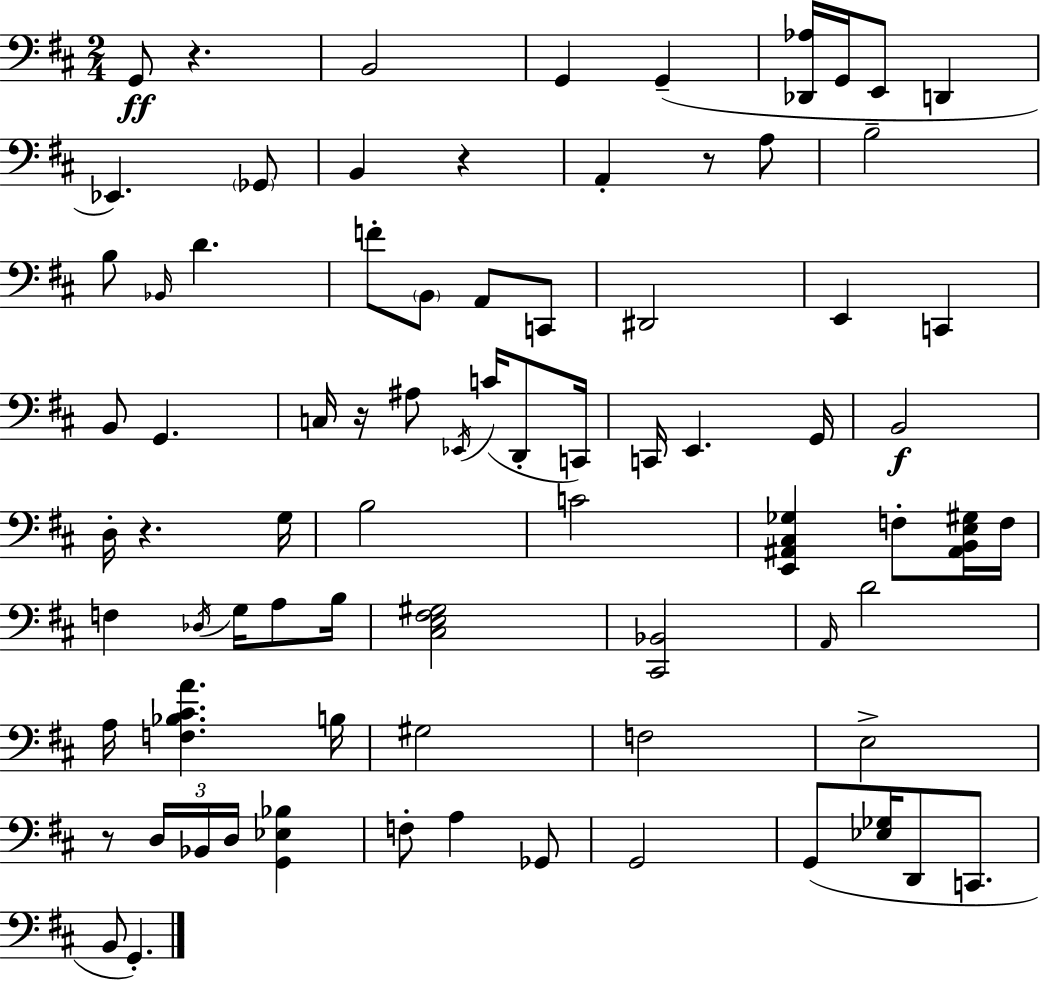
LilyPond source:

{
  \clef bass
  \numericTimeSignature
  \time 2/4
  \key d \major
  g,8\ff r4. | b,2 | g,4 g,4--( | <des, aes>16 g,16 e,8 d,4 | \break ees,4.) \parenthesize ges,8 | b,4 r4 | a,4-. r8 a8 | b2-- | \break b8 \grace { bes,16 } d'4. | f'8-. \parenthesize b,8 a,8 c,8 | dis,2 | e,4 c,4 | \break b,8 g,4. | c16 r16 ais8 \acciaccatura { ees,16 } c'16( d,8-. c,16) | c,16 e,4. g,16 | b,2\f | \break d16-. r4. g16 | b2 | c'2 | <e, ais, cis ges>4 f8-. <ais, b, e gis>16 f16 | \break f4 \acciaccatura { des16 } g16 a8 b16 | <cis e fis gis>2 | <cis, bes,>2 | \grace { a,16 } d'2 | \break a16 <f bes cis' a'>4. b16 | gis2 | f2 | e2-> | \break r8 \tuplet 3/2 { d16 bes,16 d16 } <g, ees bes>4 | f8-. a4 ges,8 | g,2 | g,8( <ees ges>16 d,8 c,8. | \break b,8 g,4.-.) | \bar "|."
}